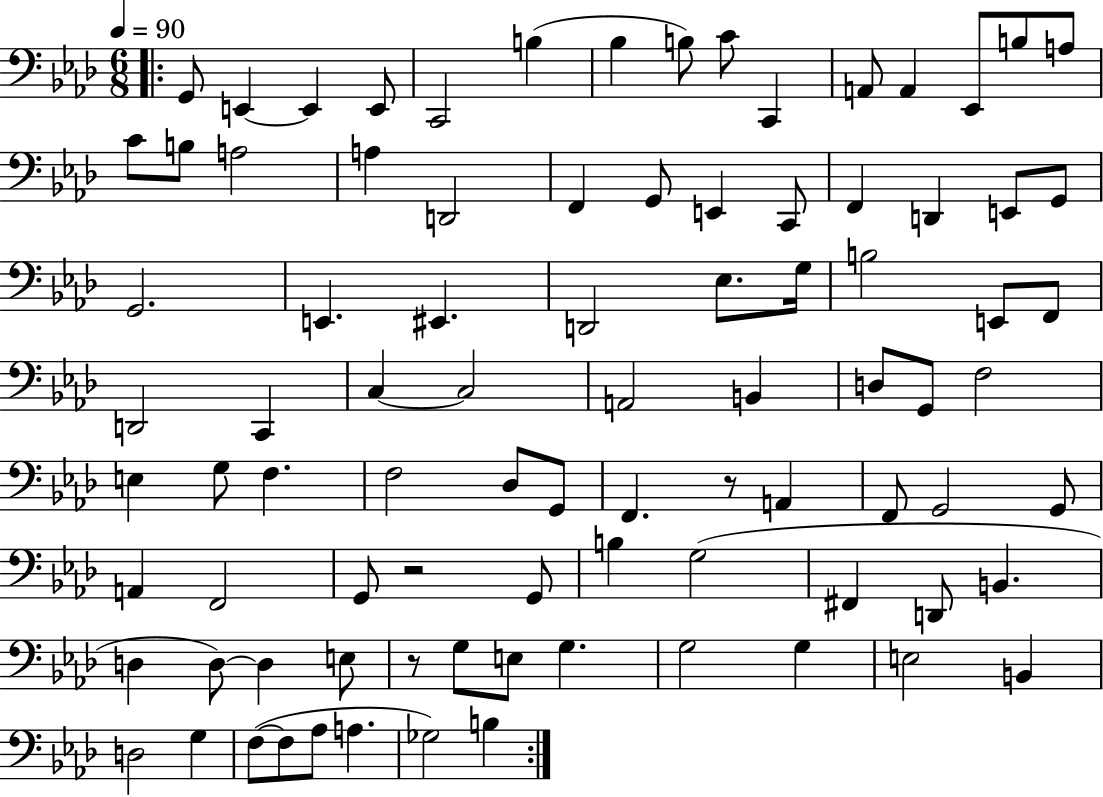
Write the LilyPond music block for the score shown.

{
  \clef bass
  \numericTimeSignature
  \time 6/8
  \key aes \major
  \tempo 4 = 90
  \repeat volta 2 { \bar ".|:" g,8 e,4~ e,4 e,8 | c,2 b4( | bes4 b8) c'8 c,4 | a,8 a,4 ees,8 b8 a8 | \break c'8 b8 a2 | a4 d,2 | f,4 g,8 e,4 c,8 | f,4 d,4 e,8 g,8 | \break g,2. | e,4. eis,4. | d,2 ees8. g16 | b2 e,8 f,8 | \break d,2 c,4 | c4~ c2 | a,2 b,4 | d8 g,8 f2 | \break e4 g8 f4. | f2 des8 g,8 | f,4. r8 a,4 | f,8 g,2 g,8 | \break a,4 f,2 | g,8 r2 g,8 | b4 g2( | fis,4 d,8 b,4. | \break d4 d8~) d4 e8 | r8 g8 e8 g4. | g2 g4 | e2 b,4 | \break d2 g4 | f8~( f8 aes8 a4. | ges2) b4 | }
}